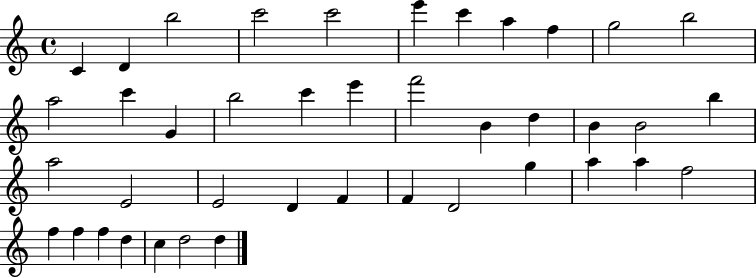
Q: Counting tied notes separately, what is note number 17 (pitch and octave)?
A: E6